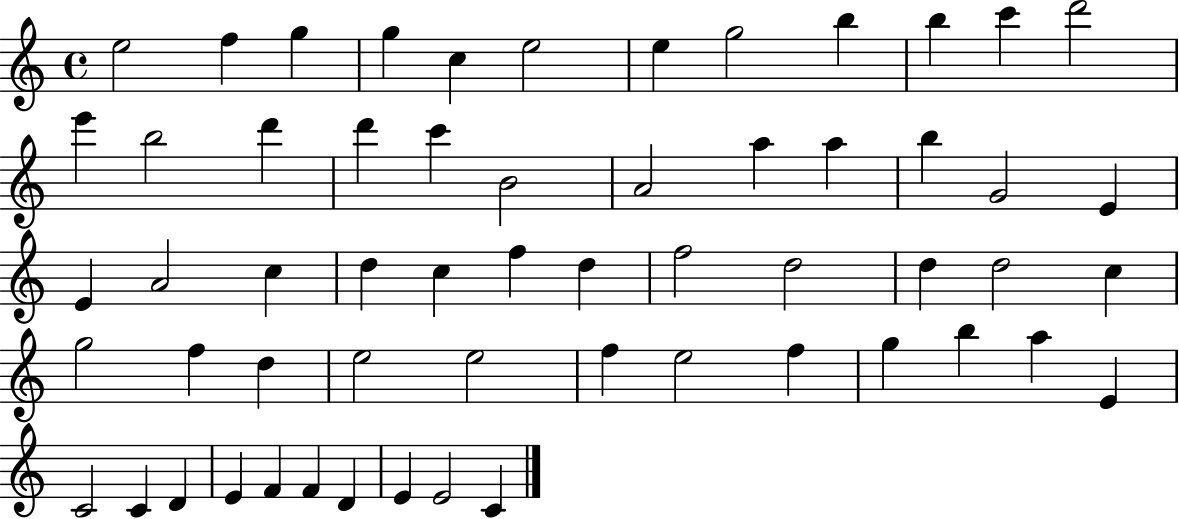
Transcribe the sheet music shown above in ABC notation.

X:1
T:
M:C
L:1/8
K:C
e4 f2 g2 | g2 c2 e4 | e2 g4 b2 | b2 c'2 d'4 |
e'2 b4 d'2 | d'2 c'2 B4 | A4 a2 a2 | b2 G4 E2 |
E2 A4 c2 | d2 c2 f2 d2 | f4 d4 | d2 d4 c2 |
g4 f2 d2 | e4 e4 | f2 e4 f2 | g2 b2 a2 E2 |
C4 C2 D2 | E2 F2 F2 D2 | E2 E4 C2 |]